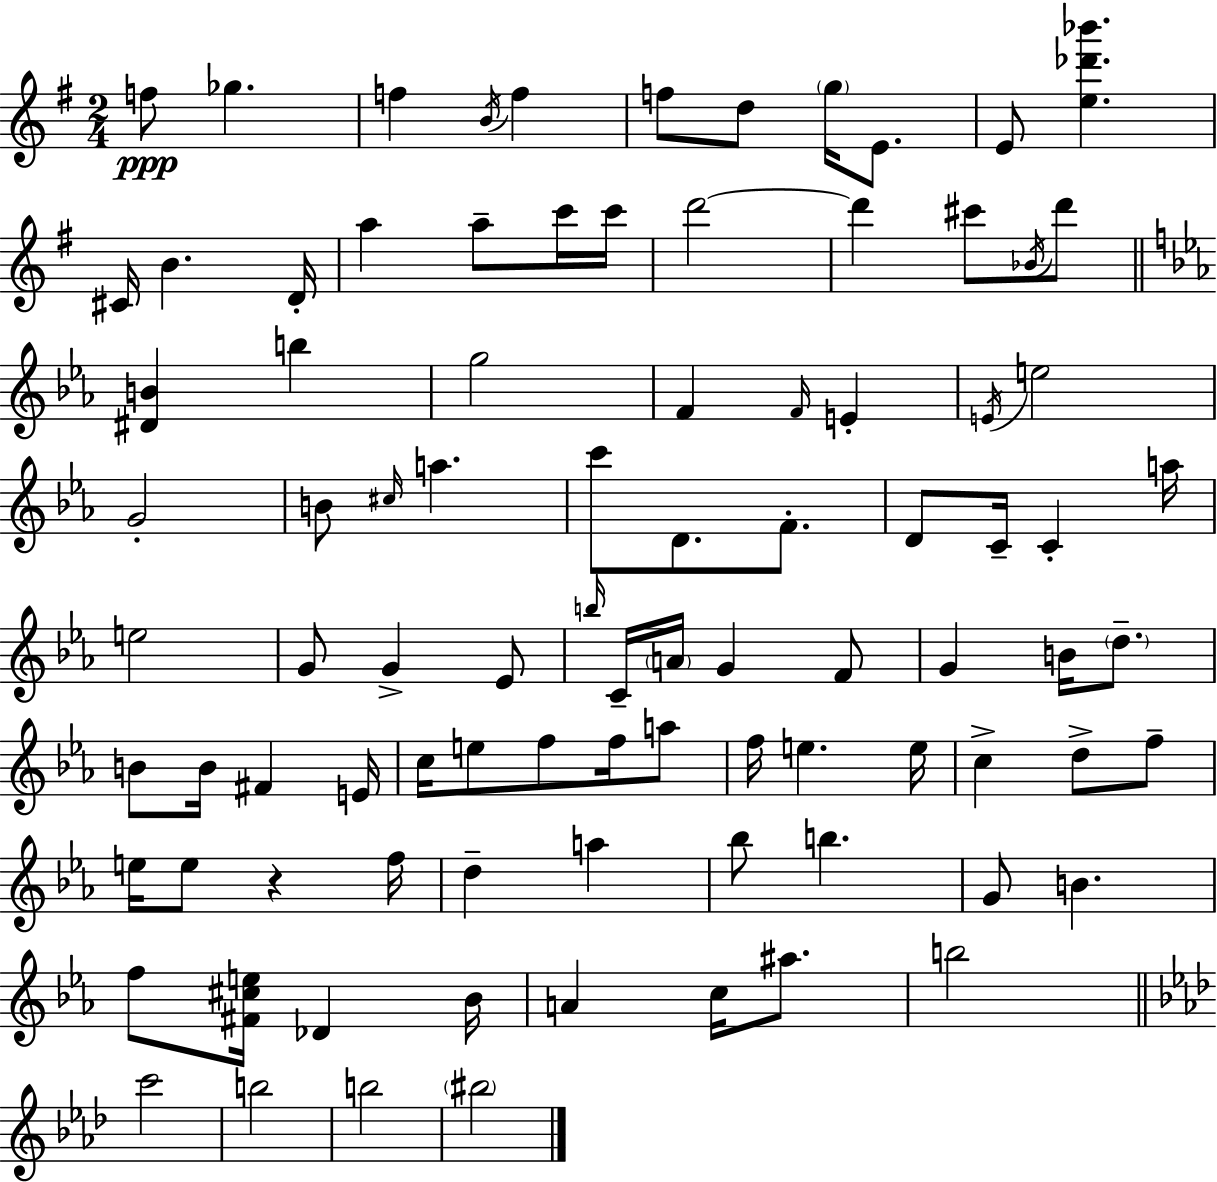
X:1
T:
M:2/4
L:1/8
K:G
!ppp!=f _g3 | =f2 {/B/2} =f2 | =f d g/2 E3/2 | E [e_d'_b']3 |
^C/2 B3 .D/2 | a2 !tenuto!a c'/2 c'/2 | d'4- | d'2 ^c' {/_B/2} d' ||
K:Cm
[^D=B]2 =b2 | g4 | F2 {F/2} .=E2 | {/=E/2} =e4 |
.G4 | =B {^c/2} =a3 | c' D3/2 .F3/2 | D !tenuto!C/2 .C2 =a/2 |
=e4 | G !accent!G2 E | {=b/2} !tenuto!C/2 =A/2 G2 F | G2 =B/2 !tenuto!d3/2 |
=B =B/2 ^F2 =E/2 | c/2 =e f f/2 =a | f/2 =e3 =e/2 | !accent!c2 !accent!d !tenuto!f |
=e/2 =e z2 f/2 | !tenuto!d2 =a2 | b =b3 | G =B3 |
f [^F^c=e]/2 _D2 B/2 | =A2 c/2 ^a3/2 | =b4 ||
K:Fm
c'4 | =b4 | =b4 | ^b4 |]